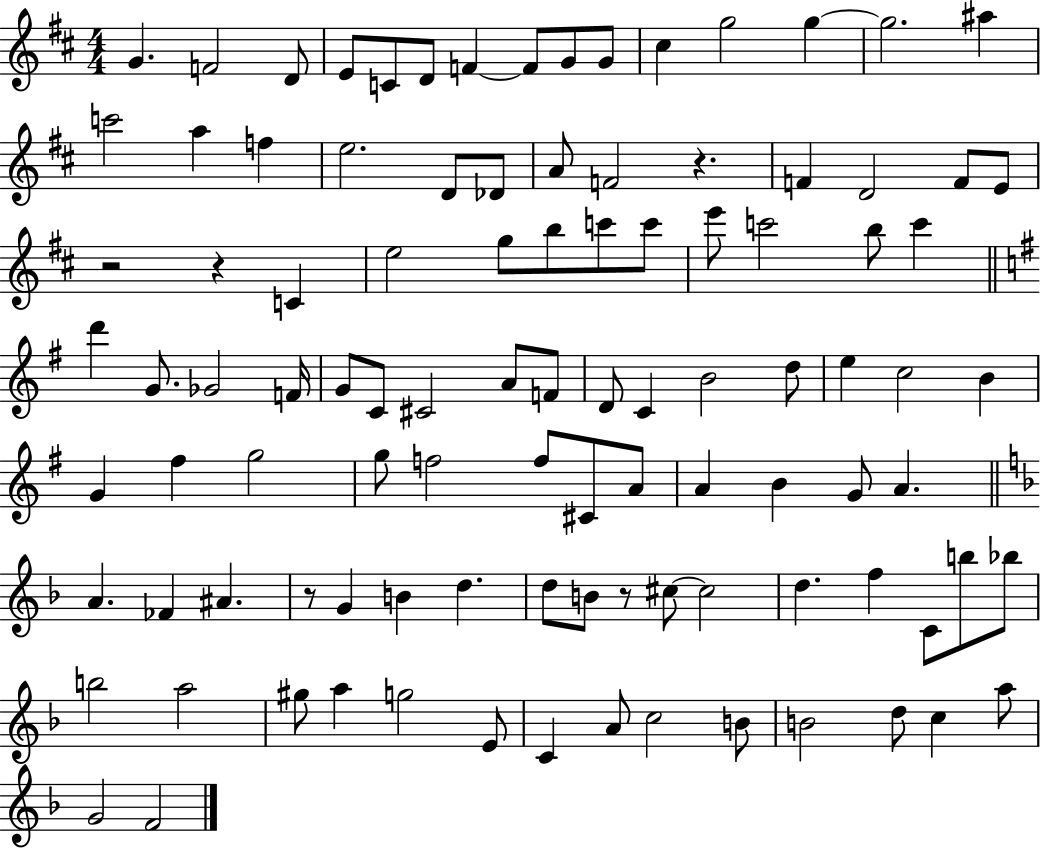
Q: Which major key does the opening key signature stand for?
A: D major